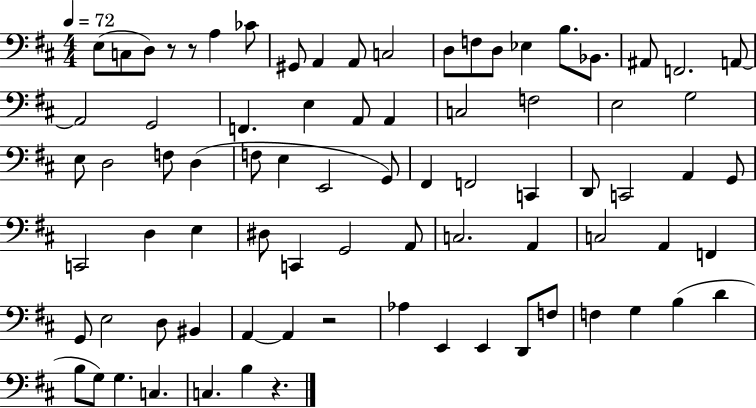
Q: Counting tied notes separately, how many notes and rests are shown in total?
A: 80